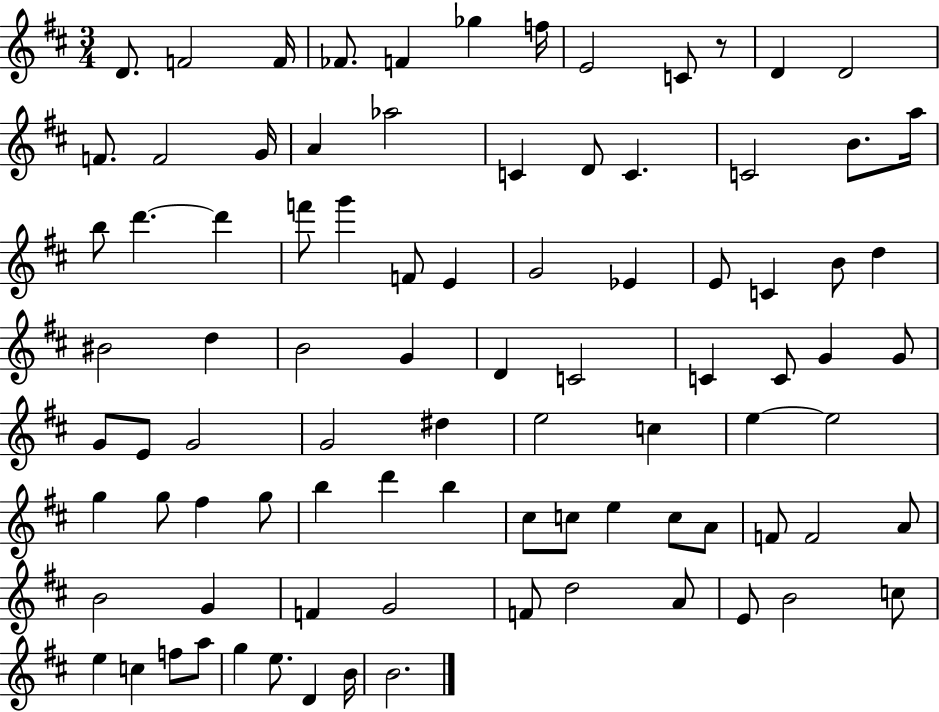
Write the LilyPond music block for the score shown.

{
  \clef treble
  \numericTimeSignature
  \time 3/4
  \key d \major
  d'8. f'2 f'16 | fes'8. f'4 ges''4 f''16 | e'2 c'8 r8 | d'4 d'2 | \break f'8. f'2 g'16 | a'4 aes''2 | c'4 d'8 c'4. | c'2 b'8. a''16 | \break b''8 d'''4.~ d'''4 | f'''8 g'''4 f'8 e'4 | g'2 ees'4 | e'8 c'4 b'8 d''4 | \break bis'2 d''4 | b'2 g'4 | d'4 c'2 | c'4 c'8 g'4 g'8 | \break g'8 e'8 g'2 | g'2 dis''4 | e''2 c''4 | e''4~ e''2 | \break g''4 g''8 fis''4 g''8 | b''4 d'''4 b''4 | cis''8 c''8 e''4 c''8 a'8 | f'8 f'2 a'8 | \break b'2 g'4 | f'4 g'2 | f'8 d''2 a'8 | e'8 b'2 c''8 | \break e''4 c''4 f''8 a''8 | g''4 e''8. d'4 b'16 | b'2. | \bar "|."
}